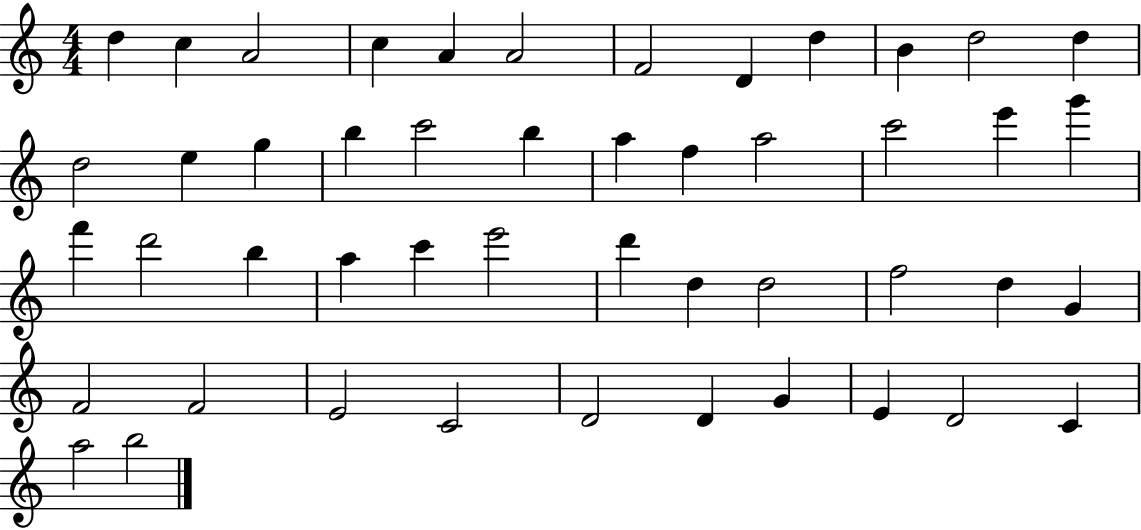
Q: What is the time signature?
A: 4/4